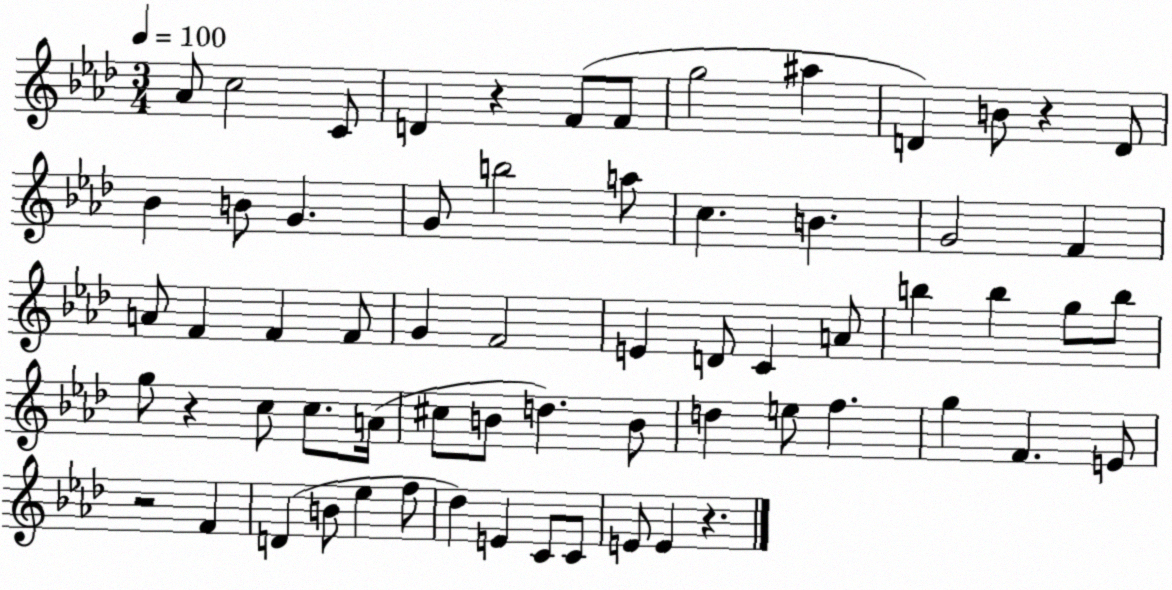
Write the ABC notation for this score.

X:1
T:
M:3/4
L:1/8
Q:1/4=100
K:Ab
A c4 C | =D2 z2 (F F | g4 ^a2 | =D2) =B z2 =D |
B2 =B G3 | G =b4 =a | c3 =B3 | G4 F2 |
=A F2 F2 F | G2 F4 | =E2 =D C2 =A | =b2 =b2 g =b |
g z2 c c3/2 (=A/2 | ^c =B =d3) =B | =d2 =e f3 | g2 F3 =E |
z4 F2 | (=D2 =B e2 f | d2) =E2 C C | =E =E2 z3 |]